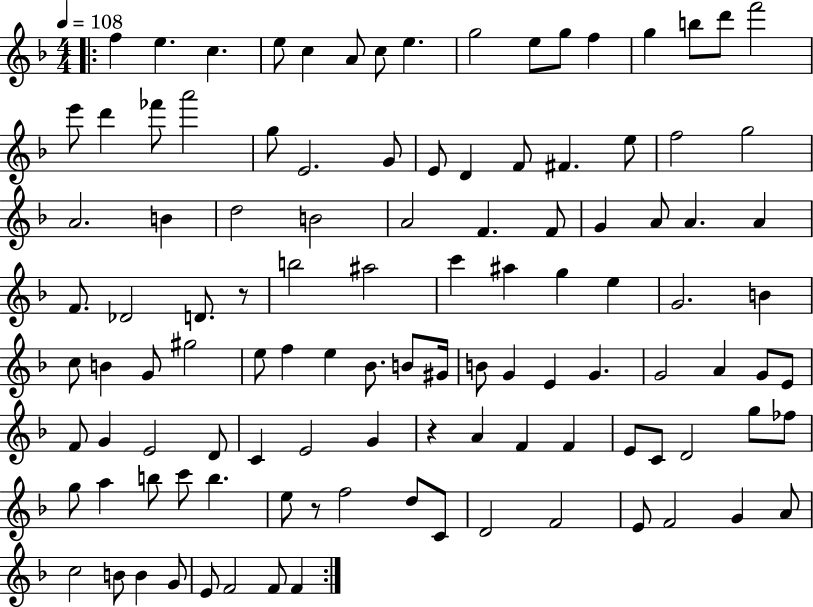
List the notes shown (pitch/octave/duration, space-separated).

F5/q E5/q. C5/q. E5/e C5/q A4/e C5/e E5/q. G5/h E5/e G5/e F5/q G5/q B5/e D6/e F6/h E6/e D6/q Fb6/e A6/h G5/e E4/h. G4/e E4/e D4/q F4/e F#4/q. E5/e F5/h G5/h A4/h. B4/q D5/h B4/h A4/h F4/q. F4/e G4/q A4/e A4/q. A4/q F4/e. Db4/h D4/e. R/e B5/h A#5/h C6/q A#5/q G5/q E5/q G4/h. B4/q C5/e B4/q G4/e G#5/h E5/e F5/q E5/q Bb4/e. B4/e G#4/s B4/e G4/q E4/q G4/q. G4/h A4/q G4/e E4/e F4/e G4/q E4/h D4/e C4/q E4/h G4/q R/q A4/q F4/q F4/q E4/e C4/e D4/h G5/e Fb5/e G5/e A5/q B5/e C6/e B5/q. E5/e R/e F5/h D5/e C4/e D4/h F4/h E4/e F4/h G4/q A4/e C5/h B4/e B4/q G4/e E4/e F4/h F4/e F4/q